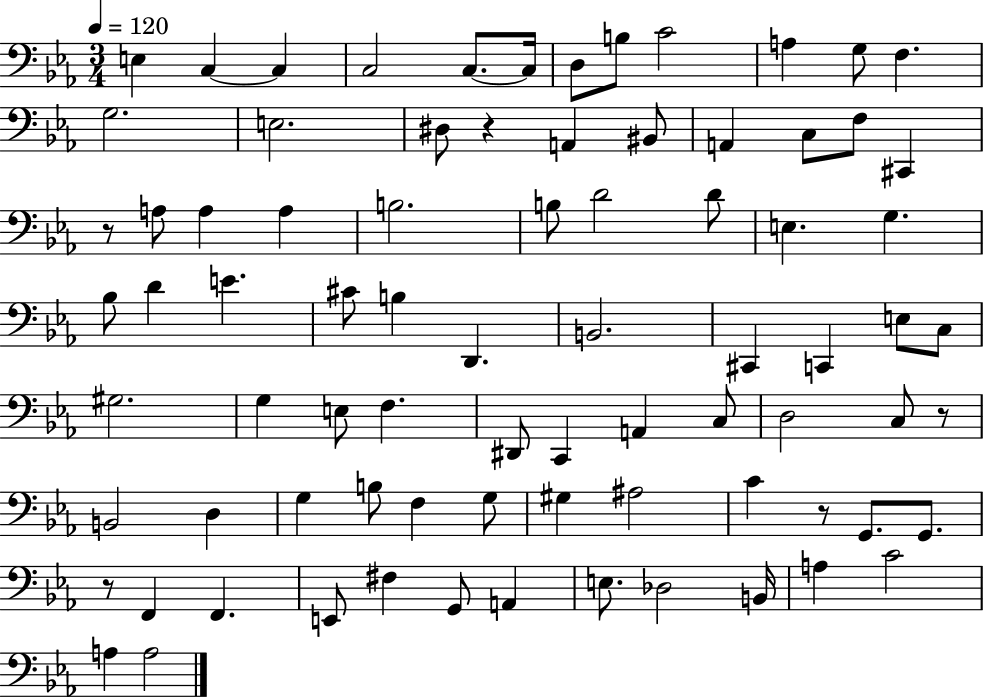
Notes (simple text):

E3/q C3/q C3/q C3/h C3/e. C3/s D3/e B3/e C4/h A3/q G3/e F3/q. G3/h. E3/h. D#3/e R/q A2/q B#2/e A2/q C3/e F3/e C#2/q R/e A3/e A3/q A3/q B3/h. B3/e D4/h D4/e E3/q. G3/q. Bb3/e D4/q E4/q. C#4/e B3/q D2/q. B2/h. C#2/q C2/q E3/e C3/e G#3/h. G3/q E3/e F3/q. D#2/e C2/q A2/q C3/e D3/h C3/e R/e B2/h D3/q G3/q B3/e F3/q G3/e G#3/q A#3/h C4/q R/e G2/e. G2/e. R/e F2/q F2/q. E2/e F#3/q G2/e A2/q E3/e. Db3/h B2/s A3/q C4/h A3/q A3/h